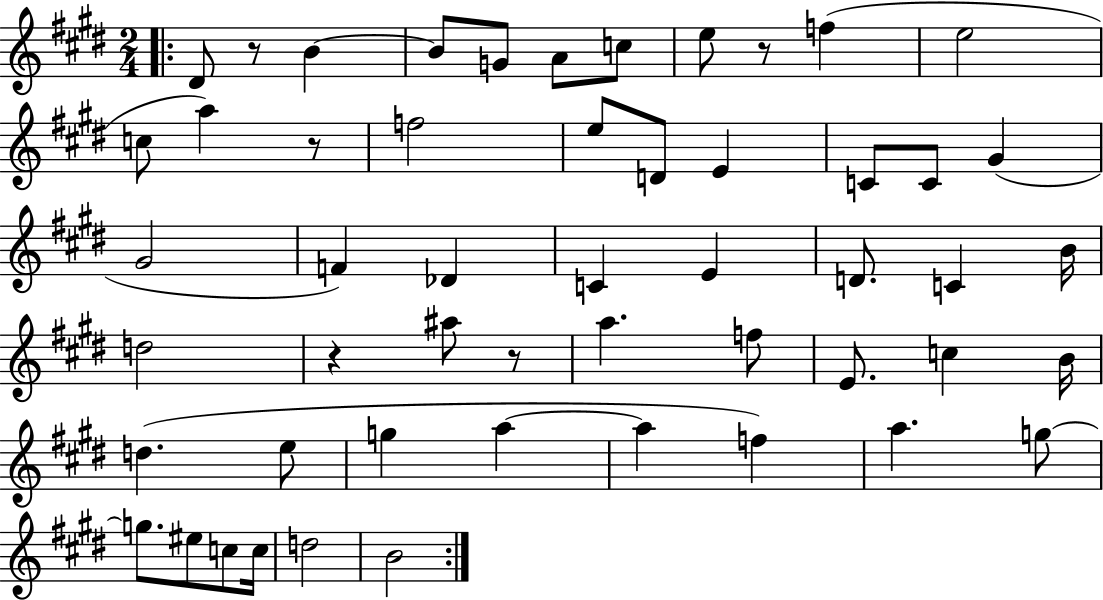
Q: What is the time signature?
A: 2/4